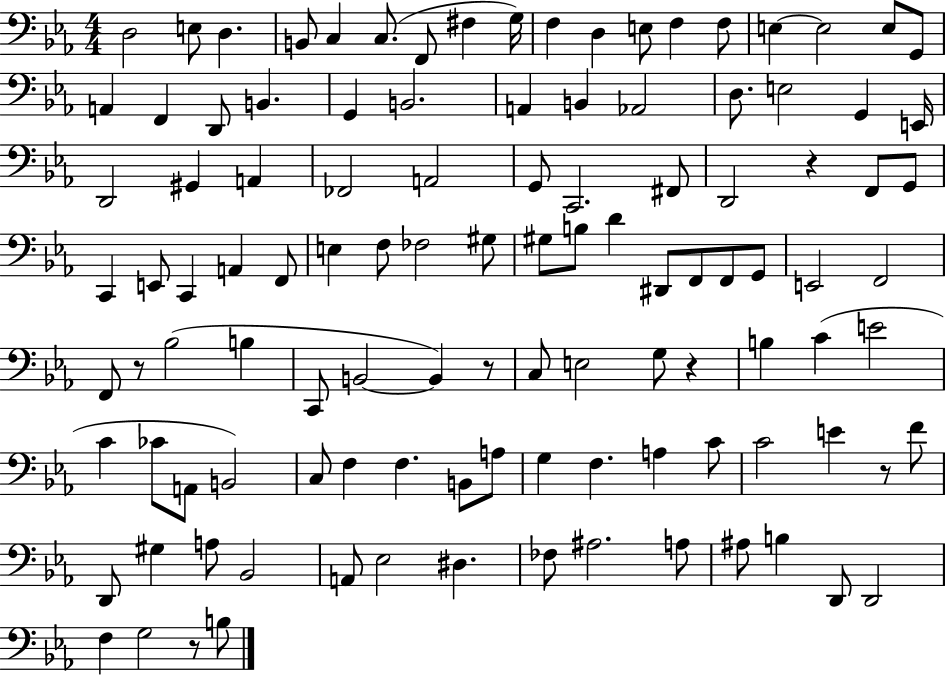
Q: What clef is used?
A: bass